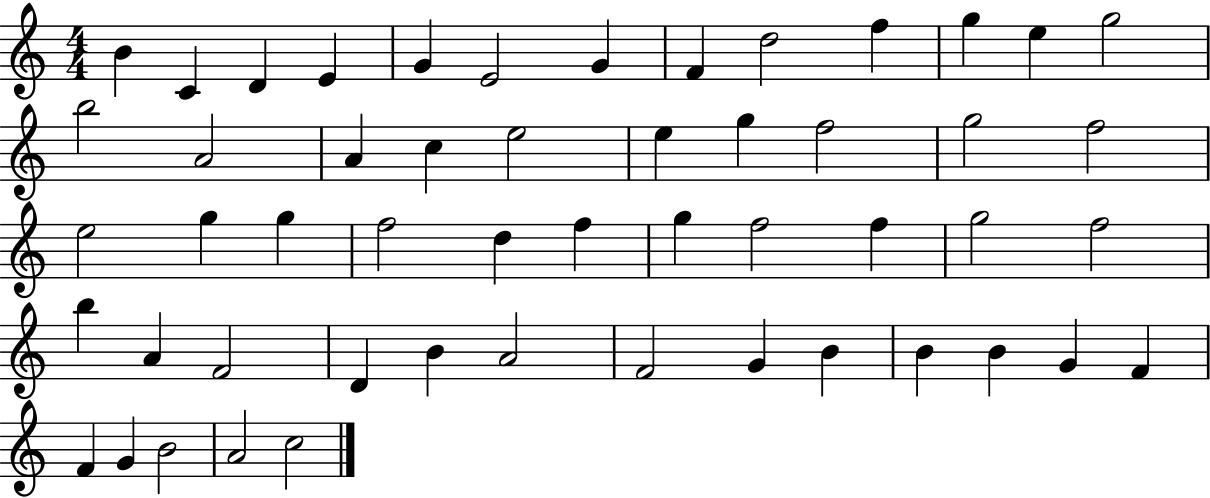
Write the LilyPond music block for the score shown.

{
  \clef treble
  \numericTimeSignature
  \time 4/4
  \key c \major
  b'4 c'4 d'4 e'4 | g'4 e'2 g'4 | f'4 d''2 f''4 | g''4 e''4 g''2 | \break b''2 a'2 | a'4 c''4 e''2 | e''4 g''4 f''2 | g''2 f''2 | \break e''2 g''4 g''4 | f''2 d''4 f''4 | g''4 f''2 f''4 | g''2 f''2 | \break b''4 a'4 f'2 | d'4 b'4 a'2 | f'2 g'4 b'4 | b'4 b'4 g'4 f'4 | \break f'4 g'4 b'2 | a'2 c''2 | \bar "|."
}